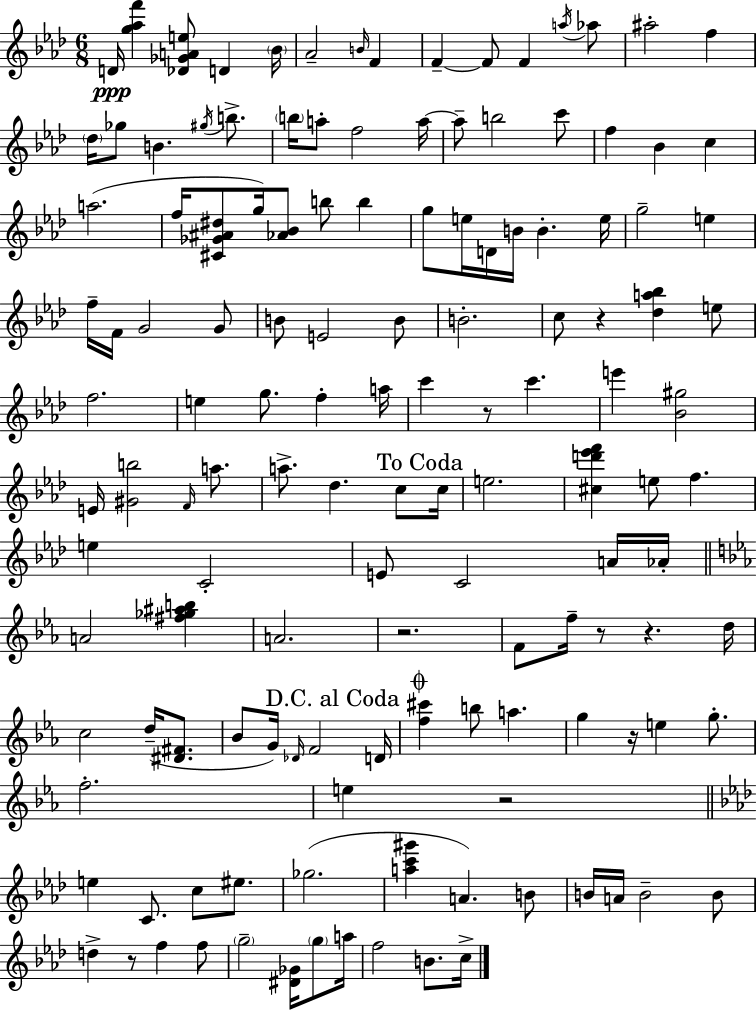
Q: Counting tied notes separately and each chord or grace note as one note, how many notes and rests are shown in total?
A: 135